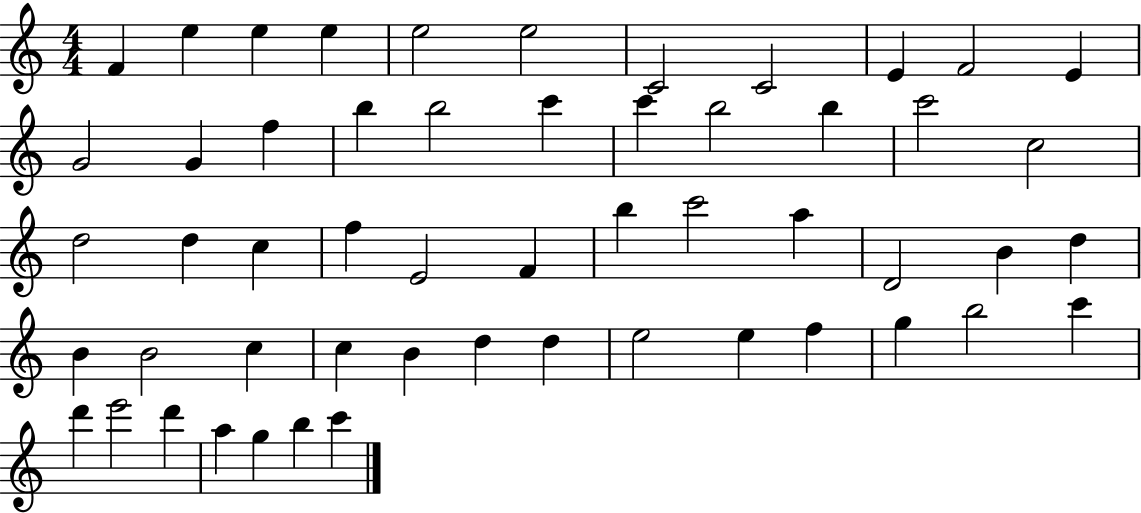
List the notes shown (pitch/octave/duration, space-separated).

F4/q E5/q E5/q E5/q E5/h E5/h C4/h C4/h E4/q F4/h E4/q G4/h G4/q F5/q B5/q B5/h C6/q C6/q B5/h B5/q C6/h C5/h D5/h D5/q C5/q F5/q E4/h F4/q B5/q C6/h A5/q D4/h B4/q D5/q B4/q B4/h C5/q C5/q B4/q D5/q D5/q E5/h E5/q F5/q G5/q B5/h C6/q D6/q E6/h D6/q A5/q G5/q B5/q C6/q